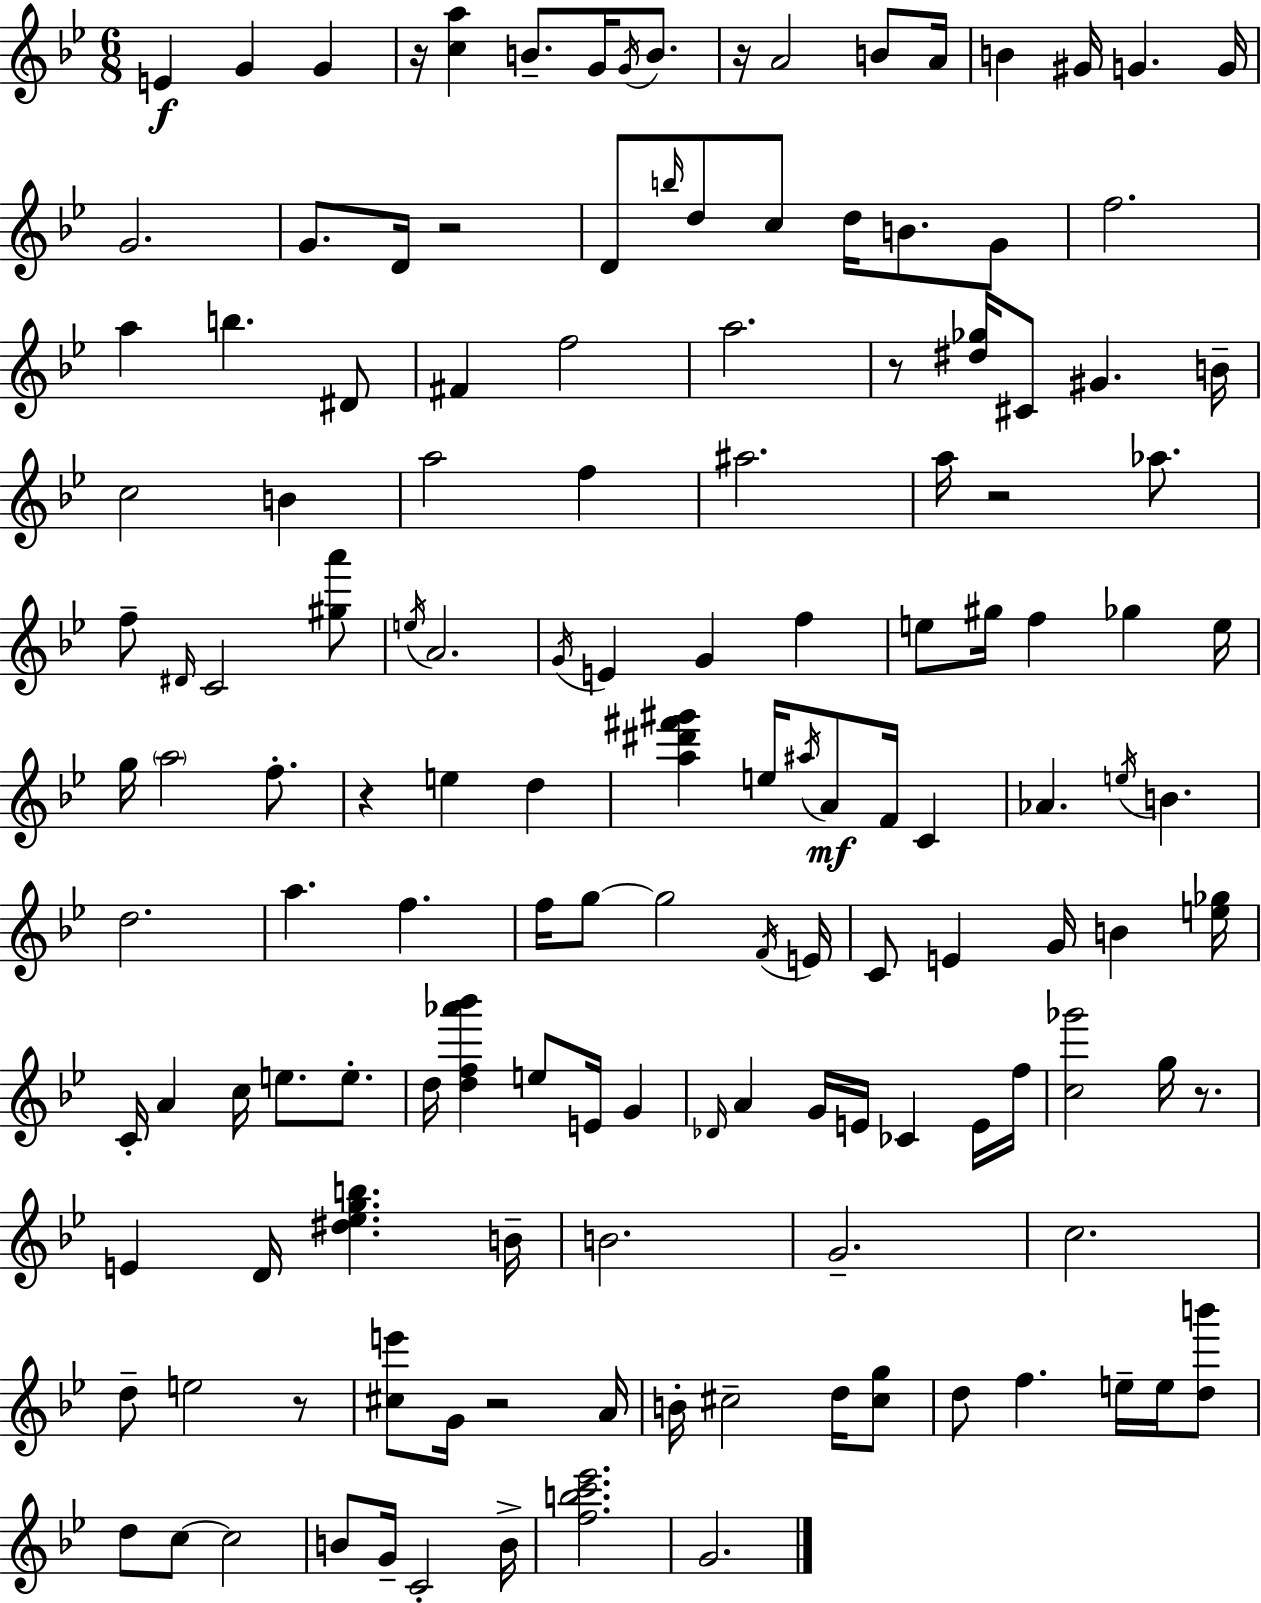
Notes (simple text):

E4/q G4/q G4/q R/s [C5,A5]/q B4/e. G4/s {G4/s} B4/e. R/s A4/h B4/e A4/s B4/q G#4/s G4/q. G4/s G4/h. G4/e. D4/s R/h D4/e {B5/s} D5/e C5/e D5/s B4/e. G4/e F5/h. A5/q B5/q. D#4/e F#4/q F5/h A5/h. R/e [D#5,Gb5]/s C#4/e G#4/q. B4/s C5/h B4/q A5/h F5/q A#5/h. A5/s R/h Ab5/e. F5/e {D#4/s} C4/h [G#5,A6]/e {E5/s} A4/h. {G4/s} E4/q G4/q F5/q E5/e G#5/s F5/q Gb5/q E5/s G5/s A5/h F5/e. R/q E5/q D5/q [A5,D#6,F#6,G#6]/q E5/s {A#5/s} A4/e F4/s C4/q Ab4/q. {E5/s} B4/q. D5/h. A5/q. F5/q. F5/s G5/e G5/h {F4/s} E4/s C4/e E4/q G4/s B4/q [E5,Gb5]/s C4/s A4/q C5/s E5/e. E5/e. D5/s [D5,F5,Ab6,Bb6]/q E5/e E4/s G4/q {Db4/s} A4/q G4/s E4/s Cb4/q E4/s F5/s [C5,Gb6]/h G5/s R/e. E4/q D4/s [D#5,Eb5,G5,B5]/q. B4/s B4/h. G4/h. C5/h. D5/e E5/h R/e [C#5,E6]/e G4/s R/h A4/s B4/s C#5/h D5/s [C#5,G5]/e D5/e F5/q. E5/s E5/s [D5,B6]/e D5/e C5/e C5/h B4/e G4/s C4/h B4/s [F5,B5,C6,Eb6]/h. G4/h.